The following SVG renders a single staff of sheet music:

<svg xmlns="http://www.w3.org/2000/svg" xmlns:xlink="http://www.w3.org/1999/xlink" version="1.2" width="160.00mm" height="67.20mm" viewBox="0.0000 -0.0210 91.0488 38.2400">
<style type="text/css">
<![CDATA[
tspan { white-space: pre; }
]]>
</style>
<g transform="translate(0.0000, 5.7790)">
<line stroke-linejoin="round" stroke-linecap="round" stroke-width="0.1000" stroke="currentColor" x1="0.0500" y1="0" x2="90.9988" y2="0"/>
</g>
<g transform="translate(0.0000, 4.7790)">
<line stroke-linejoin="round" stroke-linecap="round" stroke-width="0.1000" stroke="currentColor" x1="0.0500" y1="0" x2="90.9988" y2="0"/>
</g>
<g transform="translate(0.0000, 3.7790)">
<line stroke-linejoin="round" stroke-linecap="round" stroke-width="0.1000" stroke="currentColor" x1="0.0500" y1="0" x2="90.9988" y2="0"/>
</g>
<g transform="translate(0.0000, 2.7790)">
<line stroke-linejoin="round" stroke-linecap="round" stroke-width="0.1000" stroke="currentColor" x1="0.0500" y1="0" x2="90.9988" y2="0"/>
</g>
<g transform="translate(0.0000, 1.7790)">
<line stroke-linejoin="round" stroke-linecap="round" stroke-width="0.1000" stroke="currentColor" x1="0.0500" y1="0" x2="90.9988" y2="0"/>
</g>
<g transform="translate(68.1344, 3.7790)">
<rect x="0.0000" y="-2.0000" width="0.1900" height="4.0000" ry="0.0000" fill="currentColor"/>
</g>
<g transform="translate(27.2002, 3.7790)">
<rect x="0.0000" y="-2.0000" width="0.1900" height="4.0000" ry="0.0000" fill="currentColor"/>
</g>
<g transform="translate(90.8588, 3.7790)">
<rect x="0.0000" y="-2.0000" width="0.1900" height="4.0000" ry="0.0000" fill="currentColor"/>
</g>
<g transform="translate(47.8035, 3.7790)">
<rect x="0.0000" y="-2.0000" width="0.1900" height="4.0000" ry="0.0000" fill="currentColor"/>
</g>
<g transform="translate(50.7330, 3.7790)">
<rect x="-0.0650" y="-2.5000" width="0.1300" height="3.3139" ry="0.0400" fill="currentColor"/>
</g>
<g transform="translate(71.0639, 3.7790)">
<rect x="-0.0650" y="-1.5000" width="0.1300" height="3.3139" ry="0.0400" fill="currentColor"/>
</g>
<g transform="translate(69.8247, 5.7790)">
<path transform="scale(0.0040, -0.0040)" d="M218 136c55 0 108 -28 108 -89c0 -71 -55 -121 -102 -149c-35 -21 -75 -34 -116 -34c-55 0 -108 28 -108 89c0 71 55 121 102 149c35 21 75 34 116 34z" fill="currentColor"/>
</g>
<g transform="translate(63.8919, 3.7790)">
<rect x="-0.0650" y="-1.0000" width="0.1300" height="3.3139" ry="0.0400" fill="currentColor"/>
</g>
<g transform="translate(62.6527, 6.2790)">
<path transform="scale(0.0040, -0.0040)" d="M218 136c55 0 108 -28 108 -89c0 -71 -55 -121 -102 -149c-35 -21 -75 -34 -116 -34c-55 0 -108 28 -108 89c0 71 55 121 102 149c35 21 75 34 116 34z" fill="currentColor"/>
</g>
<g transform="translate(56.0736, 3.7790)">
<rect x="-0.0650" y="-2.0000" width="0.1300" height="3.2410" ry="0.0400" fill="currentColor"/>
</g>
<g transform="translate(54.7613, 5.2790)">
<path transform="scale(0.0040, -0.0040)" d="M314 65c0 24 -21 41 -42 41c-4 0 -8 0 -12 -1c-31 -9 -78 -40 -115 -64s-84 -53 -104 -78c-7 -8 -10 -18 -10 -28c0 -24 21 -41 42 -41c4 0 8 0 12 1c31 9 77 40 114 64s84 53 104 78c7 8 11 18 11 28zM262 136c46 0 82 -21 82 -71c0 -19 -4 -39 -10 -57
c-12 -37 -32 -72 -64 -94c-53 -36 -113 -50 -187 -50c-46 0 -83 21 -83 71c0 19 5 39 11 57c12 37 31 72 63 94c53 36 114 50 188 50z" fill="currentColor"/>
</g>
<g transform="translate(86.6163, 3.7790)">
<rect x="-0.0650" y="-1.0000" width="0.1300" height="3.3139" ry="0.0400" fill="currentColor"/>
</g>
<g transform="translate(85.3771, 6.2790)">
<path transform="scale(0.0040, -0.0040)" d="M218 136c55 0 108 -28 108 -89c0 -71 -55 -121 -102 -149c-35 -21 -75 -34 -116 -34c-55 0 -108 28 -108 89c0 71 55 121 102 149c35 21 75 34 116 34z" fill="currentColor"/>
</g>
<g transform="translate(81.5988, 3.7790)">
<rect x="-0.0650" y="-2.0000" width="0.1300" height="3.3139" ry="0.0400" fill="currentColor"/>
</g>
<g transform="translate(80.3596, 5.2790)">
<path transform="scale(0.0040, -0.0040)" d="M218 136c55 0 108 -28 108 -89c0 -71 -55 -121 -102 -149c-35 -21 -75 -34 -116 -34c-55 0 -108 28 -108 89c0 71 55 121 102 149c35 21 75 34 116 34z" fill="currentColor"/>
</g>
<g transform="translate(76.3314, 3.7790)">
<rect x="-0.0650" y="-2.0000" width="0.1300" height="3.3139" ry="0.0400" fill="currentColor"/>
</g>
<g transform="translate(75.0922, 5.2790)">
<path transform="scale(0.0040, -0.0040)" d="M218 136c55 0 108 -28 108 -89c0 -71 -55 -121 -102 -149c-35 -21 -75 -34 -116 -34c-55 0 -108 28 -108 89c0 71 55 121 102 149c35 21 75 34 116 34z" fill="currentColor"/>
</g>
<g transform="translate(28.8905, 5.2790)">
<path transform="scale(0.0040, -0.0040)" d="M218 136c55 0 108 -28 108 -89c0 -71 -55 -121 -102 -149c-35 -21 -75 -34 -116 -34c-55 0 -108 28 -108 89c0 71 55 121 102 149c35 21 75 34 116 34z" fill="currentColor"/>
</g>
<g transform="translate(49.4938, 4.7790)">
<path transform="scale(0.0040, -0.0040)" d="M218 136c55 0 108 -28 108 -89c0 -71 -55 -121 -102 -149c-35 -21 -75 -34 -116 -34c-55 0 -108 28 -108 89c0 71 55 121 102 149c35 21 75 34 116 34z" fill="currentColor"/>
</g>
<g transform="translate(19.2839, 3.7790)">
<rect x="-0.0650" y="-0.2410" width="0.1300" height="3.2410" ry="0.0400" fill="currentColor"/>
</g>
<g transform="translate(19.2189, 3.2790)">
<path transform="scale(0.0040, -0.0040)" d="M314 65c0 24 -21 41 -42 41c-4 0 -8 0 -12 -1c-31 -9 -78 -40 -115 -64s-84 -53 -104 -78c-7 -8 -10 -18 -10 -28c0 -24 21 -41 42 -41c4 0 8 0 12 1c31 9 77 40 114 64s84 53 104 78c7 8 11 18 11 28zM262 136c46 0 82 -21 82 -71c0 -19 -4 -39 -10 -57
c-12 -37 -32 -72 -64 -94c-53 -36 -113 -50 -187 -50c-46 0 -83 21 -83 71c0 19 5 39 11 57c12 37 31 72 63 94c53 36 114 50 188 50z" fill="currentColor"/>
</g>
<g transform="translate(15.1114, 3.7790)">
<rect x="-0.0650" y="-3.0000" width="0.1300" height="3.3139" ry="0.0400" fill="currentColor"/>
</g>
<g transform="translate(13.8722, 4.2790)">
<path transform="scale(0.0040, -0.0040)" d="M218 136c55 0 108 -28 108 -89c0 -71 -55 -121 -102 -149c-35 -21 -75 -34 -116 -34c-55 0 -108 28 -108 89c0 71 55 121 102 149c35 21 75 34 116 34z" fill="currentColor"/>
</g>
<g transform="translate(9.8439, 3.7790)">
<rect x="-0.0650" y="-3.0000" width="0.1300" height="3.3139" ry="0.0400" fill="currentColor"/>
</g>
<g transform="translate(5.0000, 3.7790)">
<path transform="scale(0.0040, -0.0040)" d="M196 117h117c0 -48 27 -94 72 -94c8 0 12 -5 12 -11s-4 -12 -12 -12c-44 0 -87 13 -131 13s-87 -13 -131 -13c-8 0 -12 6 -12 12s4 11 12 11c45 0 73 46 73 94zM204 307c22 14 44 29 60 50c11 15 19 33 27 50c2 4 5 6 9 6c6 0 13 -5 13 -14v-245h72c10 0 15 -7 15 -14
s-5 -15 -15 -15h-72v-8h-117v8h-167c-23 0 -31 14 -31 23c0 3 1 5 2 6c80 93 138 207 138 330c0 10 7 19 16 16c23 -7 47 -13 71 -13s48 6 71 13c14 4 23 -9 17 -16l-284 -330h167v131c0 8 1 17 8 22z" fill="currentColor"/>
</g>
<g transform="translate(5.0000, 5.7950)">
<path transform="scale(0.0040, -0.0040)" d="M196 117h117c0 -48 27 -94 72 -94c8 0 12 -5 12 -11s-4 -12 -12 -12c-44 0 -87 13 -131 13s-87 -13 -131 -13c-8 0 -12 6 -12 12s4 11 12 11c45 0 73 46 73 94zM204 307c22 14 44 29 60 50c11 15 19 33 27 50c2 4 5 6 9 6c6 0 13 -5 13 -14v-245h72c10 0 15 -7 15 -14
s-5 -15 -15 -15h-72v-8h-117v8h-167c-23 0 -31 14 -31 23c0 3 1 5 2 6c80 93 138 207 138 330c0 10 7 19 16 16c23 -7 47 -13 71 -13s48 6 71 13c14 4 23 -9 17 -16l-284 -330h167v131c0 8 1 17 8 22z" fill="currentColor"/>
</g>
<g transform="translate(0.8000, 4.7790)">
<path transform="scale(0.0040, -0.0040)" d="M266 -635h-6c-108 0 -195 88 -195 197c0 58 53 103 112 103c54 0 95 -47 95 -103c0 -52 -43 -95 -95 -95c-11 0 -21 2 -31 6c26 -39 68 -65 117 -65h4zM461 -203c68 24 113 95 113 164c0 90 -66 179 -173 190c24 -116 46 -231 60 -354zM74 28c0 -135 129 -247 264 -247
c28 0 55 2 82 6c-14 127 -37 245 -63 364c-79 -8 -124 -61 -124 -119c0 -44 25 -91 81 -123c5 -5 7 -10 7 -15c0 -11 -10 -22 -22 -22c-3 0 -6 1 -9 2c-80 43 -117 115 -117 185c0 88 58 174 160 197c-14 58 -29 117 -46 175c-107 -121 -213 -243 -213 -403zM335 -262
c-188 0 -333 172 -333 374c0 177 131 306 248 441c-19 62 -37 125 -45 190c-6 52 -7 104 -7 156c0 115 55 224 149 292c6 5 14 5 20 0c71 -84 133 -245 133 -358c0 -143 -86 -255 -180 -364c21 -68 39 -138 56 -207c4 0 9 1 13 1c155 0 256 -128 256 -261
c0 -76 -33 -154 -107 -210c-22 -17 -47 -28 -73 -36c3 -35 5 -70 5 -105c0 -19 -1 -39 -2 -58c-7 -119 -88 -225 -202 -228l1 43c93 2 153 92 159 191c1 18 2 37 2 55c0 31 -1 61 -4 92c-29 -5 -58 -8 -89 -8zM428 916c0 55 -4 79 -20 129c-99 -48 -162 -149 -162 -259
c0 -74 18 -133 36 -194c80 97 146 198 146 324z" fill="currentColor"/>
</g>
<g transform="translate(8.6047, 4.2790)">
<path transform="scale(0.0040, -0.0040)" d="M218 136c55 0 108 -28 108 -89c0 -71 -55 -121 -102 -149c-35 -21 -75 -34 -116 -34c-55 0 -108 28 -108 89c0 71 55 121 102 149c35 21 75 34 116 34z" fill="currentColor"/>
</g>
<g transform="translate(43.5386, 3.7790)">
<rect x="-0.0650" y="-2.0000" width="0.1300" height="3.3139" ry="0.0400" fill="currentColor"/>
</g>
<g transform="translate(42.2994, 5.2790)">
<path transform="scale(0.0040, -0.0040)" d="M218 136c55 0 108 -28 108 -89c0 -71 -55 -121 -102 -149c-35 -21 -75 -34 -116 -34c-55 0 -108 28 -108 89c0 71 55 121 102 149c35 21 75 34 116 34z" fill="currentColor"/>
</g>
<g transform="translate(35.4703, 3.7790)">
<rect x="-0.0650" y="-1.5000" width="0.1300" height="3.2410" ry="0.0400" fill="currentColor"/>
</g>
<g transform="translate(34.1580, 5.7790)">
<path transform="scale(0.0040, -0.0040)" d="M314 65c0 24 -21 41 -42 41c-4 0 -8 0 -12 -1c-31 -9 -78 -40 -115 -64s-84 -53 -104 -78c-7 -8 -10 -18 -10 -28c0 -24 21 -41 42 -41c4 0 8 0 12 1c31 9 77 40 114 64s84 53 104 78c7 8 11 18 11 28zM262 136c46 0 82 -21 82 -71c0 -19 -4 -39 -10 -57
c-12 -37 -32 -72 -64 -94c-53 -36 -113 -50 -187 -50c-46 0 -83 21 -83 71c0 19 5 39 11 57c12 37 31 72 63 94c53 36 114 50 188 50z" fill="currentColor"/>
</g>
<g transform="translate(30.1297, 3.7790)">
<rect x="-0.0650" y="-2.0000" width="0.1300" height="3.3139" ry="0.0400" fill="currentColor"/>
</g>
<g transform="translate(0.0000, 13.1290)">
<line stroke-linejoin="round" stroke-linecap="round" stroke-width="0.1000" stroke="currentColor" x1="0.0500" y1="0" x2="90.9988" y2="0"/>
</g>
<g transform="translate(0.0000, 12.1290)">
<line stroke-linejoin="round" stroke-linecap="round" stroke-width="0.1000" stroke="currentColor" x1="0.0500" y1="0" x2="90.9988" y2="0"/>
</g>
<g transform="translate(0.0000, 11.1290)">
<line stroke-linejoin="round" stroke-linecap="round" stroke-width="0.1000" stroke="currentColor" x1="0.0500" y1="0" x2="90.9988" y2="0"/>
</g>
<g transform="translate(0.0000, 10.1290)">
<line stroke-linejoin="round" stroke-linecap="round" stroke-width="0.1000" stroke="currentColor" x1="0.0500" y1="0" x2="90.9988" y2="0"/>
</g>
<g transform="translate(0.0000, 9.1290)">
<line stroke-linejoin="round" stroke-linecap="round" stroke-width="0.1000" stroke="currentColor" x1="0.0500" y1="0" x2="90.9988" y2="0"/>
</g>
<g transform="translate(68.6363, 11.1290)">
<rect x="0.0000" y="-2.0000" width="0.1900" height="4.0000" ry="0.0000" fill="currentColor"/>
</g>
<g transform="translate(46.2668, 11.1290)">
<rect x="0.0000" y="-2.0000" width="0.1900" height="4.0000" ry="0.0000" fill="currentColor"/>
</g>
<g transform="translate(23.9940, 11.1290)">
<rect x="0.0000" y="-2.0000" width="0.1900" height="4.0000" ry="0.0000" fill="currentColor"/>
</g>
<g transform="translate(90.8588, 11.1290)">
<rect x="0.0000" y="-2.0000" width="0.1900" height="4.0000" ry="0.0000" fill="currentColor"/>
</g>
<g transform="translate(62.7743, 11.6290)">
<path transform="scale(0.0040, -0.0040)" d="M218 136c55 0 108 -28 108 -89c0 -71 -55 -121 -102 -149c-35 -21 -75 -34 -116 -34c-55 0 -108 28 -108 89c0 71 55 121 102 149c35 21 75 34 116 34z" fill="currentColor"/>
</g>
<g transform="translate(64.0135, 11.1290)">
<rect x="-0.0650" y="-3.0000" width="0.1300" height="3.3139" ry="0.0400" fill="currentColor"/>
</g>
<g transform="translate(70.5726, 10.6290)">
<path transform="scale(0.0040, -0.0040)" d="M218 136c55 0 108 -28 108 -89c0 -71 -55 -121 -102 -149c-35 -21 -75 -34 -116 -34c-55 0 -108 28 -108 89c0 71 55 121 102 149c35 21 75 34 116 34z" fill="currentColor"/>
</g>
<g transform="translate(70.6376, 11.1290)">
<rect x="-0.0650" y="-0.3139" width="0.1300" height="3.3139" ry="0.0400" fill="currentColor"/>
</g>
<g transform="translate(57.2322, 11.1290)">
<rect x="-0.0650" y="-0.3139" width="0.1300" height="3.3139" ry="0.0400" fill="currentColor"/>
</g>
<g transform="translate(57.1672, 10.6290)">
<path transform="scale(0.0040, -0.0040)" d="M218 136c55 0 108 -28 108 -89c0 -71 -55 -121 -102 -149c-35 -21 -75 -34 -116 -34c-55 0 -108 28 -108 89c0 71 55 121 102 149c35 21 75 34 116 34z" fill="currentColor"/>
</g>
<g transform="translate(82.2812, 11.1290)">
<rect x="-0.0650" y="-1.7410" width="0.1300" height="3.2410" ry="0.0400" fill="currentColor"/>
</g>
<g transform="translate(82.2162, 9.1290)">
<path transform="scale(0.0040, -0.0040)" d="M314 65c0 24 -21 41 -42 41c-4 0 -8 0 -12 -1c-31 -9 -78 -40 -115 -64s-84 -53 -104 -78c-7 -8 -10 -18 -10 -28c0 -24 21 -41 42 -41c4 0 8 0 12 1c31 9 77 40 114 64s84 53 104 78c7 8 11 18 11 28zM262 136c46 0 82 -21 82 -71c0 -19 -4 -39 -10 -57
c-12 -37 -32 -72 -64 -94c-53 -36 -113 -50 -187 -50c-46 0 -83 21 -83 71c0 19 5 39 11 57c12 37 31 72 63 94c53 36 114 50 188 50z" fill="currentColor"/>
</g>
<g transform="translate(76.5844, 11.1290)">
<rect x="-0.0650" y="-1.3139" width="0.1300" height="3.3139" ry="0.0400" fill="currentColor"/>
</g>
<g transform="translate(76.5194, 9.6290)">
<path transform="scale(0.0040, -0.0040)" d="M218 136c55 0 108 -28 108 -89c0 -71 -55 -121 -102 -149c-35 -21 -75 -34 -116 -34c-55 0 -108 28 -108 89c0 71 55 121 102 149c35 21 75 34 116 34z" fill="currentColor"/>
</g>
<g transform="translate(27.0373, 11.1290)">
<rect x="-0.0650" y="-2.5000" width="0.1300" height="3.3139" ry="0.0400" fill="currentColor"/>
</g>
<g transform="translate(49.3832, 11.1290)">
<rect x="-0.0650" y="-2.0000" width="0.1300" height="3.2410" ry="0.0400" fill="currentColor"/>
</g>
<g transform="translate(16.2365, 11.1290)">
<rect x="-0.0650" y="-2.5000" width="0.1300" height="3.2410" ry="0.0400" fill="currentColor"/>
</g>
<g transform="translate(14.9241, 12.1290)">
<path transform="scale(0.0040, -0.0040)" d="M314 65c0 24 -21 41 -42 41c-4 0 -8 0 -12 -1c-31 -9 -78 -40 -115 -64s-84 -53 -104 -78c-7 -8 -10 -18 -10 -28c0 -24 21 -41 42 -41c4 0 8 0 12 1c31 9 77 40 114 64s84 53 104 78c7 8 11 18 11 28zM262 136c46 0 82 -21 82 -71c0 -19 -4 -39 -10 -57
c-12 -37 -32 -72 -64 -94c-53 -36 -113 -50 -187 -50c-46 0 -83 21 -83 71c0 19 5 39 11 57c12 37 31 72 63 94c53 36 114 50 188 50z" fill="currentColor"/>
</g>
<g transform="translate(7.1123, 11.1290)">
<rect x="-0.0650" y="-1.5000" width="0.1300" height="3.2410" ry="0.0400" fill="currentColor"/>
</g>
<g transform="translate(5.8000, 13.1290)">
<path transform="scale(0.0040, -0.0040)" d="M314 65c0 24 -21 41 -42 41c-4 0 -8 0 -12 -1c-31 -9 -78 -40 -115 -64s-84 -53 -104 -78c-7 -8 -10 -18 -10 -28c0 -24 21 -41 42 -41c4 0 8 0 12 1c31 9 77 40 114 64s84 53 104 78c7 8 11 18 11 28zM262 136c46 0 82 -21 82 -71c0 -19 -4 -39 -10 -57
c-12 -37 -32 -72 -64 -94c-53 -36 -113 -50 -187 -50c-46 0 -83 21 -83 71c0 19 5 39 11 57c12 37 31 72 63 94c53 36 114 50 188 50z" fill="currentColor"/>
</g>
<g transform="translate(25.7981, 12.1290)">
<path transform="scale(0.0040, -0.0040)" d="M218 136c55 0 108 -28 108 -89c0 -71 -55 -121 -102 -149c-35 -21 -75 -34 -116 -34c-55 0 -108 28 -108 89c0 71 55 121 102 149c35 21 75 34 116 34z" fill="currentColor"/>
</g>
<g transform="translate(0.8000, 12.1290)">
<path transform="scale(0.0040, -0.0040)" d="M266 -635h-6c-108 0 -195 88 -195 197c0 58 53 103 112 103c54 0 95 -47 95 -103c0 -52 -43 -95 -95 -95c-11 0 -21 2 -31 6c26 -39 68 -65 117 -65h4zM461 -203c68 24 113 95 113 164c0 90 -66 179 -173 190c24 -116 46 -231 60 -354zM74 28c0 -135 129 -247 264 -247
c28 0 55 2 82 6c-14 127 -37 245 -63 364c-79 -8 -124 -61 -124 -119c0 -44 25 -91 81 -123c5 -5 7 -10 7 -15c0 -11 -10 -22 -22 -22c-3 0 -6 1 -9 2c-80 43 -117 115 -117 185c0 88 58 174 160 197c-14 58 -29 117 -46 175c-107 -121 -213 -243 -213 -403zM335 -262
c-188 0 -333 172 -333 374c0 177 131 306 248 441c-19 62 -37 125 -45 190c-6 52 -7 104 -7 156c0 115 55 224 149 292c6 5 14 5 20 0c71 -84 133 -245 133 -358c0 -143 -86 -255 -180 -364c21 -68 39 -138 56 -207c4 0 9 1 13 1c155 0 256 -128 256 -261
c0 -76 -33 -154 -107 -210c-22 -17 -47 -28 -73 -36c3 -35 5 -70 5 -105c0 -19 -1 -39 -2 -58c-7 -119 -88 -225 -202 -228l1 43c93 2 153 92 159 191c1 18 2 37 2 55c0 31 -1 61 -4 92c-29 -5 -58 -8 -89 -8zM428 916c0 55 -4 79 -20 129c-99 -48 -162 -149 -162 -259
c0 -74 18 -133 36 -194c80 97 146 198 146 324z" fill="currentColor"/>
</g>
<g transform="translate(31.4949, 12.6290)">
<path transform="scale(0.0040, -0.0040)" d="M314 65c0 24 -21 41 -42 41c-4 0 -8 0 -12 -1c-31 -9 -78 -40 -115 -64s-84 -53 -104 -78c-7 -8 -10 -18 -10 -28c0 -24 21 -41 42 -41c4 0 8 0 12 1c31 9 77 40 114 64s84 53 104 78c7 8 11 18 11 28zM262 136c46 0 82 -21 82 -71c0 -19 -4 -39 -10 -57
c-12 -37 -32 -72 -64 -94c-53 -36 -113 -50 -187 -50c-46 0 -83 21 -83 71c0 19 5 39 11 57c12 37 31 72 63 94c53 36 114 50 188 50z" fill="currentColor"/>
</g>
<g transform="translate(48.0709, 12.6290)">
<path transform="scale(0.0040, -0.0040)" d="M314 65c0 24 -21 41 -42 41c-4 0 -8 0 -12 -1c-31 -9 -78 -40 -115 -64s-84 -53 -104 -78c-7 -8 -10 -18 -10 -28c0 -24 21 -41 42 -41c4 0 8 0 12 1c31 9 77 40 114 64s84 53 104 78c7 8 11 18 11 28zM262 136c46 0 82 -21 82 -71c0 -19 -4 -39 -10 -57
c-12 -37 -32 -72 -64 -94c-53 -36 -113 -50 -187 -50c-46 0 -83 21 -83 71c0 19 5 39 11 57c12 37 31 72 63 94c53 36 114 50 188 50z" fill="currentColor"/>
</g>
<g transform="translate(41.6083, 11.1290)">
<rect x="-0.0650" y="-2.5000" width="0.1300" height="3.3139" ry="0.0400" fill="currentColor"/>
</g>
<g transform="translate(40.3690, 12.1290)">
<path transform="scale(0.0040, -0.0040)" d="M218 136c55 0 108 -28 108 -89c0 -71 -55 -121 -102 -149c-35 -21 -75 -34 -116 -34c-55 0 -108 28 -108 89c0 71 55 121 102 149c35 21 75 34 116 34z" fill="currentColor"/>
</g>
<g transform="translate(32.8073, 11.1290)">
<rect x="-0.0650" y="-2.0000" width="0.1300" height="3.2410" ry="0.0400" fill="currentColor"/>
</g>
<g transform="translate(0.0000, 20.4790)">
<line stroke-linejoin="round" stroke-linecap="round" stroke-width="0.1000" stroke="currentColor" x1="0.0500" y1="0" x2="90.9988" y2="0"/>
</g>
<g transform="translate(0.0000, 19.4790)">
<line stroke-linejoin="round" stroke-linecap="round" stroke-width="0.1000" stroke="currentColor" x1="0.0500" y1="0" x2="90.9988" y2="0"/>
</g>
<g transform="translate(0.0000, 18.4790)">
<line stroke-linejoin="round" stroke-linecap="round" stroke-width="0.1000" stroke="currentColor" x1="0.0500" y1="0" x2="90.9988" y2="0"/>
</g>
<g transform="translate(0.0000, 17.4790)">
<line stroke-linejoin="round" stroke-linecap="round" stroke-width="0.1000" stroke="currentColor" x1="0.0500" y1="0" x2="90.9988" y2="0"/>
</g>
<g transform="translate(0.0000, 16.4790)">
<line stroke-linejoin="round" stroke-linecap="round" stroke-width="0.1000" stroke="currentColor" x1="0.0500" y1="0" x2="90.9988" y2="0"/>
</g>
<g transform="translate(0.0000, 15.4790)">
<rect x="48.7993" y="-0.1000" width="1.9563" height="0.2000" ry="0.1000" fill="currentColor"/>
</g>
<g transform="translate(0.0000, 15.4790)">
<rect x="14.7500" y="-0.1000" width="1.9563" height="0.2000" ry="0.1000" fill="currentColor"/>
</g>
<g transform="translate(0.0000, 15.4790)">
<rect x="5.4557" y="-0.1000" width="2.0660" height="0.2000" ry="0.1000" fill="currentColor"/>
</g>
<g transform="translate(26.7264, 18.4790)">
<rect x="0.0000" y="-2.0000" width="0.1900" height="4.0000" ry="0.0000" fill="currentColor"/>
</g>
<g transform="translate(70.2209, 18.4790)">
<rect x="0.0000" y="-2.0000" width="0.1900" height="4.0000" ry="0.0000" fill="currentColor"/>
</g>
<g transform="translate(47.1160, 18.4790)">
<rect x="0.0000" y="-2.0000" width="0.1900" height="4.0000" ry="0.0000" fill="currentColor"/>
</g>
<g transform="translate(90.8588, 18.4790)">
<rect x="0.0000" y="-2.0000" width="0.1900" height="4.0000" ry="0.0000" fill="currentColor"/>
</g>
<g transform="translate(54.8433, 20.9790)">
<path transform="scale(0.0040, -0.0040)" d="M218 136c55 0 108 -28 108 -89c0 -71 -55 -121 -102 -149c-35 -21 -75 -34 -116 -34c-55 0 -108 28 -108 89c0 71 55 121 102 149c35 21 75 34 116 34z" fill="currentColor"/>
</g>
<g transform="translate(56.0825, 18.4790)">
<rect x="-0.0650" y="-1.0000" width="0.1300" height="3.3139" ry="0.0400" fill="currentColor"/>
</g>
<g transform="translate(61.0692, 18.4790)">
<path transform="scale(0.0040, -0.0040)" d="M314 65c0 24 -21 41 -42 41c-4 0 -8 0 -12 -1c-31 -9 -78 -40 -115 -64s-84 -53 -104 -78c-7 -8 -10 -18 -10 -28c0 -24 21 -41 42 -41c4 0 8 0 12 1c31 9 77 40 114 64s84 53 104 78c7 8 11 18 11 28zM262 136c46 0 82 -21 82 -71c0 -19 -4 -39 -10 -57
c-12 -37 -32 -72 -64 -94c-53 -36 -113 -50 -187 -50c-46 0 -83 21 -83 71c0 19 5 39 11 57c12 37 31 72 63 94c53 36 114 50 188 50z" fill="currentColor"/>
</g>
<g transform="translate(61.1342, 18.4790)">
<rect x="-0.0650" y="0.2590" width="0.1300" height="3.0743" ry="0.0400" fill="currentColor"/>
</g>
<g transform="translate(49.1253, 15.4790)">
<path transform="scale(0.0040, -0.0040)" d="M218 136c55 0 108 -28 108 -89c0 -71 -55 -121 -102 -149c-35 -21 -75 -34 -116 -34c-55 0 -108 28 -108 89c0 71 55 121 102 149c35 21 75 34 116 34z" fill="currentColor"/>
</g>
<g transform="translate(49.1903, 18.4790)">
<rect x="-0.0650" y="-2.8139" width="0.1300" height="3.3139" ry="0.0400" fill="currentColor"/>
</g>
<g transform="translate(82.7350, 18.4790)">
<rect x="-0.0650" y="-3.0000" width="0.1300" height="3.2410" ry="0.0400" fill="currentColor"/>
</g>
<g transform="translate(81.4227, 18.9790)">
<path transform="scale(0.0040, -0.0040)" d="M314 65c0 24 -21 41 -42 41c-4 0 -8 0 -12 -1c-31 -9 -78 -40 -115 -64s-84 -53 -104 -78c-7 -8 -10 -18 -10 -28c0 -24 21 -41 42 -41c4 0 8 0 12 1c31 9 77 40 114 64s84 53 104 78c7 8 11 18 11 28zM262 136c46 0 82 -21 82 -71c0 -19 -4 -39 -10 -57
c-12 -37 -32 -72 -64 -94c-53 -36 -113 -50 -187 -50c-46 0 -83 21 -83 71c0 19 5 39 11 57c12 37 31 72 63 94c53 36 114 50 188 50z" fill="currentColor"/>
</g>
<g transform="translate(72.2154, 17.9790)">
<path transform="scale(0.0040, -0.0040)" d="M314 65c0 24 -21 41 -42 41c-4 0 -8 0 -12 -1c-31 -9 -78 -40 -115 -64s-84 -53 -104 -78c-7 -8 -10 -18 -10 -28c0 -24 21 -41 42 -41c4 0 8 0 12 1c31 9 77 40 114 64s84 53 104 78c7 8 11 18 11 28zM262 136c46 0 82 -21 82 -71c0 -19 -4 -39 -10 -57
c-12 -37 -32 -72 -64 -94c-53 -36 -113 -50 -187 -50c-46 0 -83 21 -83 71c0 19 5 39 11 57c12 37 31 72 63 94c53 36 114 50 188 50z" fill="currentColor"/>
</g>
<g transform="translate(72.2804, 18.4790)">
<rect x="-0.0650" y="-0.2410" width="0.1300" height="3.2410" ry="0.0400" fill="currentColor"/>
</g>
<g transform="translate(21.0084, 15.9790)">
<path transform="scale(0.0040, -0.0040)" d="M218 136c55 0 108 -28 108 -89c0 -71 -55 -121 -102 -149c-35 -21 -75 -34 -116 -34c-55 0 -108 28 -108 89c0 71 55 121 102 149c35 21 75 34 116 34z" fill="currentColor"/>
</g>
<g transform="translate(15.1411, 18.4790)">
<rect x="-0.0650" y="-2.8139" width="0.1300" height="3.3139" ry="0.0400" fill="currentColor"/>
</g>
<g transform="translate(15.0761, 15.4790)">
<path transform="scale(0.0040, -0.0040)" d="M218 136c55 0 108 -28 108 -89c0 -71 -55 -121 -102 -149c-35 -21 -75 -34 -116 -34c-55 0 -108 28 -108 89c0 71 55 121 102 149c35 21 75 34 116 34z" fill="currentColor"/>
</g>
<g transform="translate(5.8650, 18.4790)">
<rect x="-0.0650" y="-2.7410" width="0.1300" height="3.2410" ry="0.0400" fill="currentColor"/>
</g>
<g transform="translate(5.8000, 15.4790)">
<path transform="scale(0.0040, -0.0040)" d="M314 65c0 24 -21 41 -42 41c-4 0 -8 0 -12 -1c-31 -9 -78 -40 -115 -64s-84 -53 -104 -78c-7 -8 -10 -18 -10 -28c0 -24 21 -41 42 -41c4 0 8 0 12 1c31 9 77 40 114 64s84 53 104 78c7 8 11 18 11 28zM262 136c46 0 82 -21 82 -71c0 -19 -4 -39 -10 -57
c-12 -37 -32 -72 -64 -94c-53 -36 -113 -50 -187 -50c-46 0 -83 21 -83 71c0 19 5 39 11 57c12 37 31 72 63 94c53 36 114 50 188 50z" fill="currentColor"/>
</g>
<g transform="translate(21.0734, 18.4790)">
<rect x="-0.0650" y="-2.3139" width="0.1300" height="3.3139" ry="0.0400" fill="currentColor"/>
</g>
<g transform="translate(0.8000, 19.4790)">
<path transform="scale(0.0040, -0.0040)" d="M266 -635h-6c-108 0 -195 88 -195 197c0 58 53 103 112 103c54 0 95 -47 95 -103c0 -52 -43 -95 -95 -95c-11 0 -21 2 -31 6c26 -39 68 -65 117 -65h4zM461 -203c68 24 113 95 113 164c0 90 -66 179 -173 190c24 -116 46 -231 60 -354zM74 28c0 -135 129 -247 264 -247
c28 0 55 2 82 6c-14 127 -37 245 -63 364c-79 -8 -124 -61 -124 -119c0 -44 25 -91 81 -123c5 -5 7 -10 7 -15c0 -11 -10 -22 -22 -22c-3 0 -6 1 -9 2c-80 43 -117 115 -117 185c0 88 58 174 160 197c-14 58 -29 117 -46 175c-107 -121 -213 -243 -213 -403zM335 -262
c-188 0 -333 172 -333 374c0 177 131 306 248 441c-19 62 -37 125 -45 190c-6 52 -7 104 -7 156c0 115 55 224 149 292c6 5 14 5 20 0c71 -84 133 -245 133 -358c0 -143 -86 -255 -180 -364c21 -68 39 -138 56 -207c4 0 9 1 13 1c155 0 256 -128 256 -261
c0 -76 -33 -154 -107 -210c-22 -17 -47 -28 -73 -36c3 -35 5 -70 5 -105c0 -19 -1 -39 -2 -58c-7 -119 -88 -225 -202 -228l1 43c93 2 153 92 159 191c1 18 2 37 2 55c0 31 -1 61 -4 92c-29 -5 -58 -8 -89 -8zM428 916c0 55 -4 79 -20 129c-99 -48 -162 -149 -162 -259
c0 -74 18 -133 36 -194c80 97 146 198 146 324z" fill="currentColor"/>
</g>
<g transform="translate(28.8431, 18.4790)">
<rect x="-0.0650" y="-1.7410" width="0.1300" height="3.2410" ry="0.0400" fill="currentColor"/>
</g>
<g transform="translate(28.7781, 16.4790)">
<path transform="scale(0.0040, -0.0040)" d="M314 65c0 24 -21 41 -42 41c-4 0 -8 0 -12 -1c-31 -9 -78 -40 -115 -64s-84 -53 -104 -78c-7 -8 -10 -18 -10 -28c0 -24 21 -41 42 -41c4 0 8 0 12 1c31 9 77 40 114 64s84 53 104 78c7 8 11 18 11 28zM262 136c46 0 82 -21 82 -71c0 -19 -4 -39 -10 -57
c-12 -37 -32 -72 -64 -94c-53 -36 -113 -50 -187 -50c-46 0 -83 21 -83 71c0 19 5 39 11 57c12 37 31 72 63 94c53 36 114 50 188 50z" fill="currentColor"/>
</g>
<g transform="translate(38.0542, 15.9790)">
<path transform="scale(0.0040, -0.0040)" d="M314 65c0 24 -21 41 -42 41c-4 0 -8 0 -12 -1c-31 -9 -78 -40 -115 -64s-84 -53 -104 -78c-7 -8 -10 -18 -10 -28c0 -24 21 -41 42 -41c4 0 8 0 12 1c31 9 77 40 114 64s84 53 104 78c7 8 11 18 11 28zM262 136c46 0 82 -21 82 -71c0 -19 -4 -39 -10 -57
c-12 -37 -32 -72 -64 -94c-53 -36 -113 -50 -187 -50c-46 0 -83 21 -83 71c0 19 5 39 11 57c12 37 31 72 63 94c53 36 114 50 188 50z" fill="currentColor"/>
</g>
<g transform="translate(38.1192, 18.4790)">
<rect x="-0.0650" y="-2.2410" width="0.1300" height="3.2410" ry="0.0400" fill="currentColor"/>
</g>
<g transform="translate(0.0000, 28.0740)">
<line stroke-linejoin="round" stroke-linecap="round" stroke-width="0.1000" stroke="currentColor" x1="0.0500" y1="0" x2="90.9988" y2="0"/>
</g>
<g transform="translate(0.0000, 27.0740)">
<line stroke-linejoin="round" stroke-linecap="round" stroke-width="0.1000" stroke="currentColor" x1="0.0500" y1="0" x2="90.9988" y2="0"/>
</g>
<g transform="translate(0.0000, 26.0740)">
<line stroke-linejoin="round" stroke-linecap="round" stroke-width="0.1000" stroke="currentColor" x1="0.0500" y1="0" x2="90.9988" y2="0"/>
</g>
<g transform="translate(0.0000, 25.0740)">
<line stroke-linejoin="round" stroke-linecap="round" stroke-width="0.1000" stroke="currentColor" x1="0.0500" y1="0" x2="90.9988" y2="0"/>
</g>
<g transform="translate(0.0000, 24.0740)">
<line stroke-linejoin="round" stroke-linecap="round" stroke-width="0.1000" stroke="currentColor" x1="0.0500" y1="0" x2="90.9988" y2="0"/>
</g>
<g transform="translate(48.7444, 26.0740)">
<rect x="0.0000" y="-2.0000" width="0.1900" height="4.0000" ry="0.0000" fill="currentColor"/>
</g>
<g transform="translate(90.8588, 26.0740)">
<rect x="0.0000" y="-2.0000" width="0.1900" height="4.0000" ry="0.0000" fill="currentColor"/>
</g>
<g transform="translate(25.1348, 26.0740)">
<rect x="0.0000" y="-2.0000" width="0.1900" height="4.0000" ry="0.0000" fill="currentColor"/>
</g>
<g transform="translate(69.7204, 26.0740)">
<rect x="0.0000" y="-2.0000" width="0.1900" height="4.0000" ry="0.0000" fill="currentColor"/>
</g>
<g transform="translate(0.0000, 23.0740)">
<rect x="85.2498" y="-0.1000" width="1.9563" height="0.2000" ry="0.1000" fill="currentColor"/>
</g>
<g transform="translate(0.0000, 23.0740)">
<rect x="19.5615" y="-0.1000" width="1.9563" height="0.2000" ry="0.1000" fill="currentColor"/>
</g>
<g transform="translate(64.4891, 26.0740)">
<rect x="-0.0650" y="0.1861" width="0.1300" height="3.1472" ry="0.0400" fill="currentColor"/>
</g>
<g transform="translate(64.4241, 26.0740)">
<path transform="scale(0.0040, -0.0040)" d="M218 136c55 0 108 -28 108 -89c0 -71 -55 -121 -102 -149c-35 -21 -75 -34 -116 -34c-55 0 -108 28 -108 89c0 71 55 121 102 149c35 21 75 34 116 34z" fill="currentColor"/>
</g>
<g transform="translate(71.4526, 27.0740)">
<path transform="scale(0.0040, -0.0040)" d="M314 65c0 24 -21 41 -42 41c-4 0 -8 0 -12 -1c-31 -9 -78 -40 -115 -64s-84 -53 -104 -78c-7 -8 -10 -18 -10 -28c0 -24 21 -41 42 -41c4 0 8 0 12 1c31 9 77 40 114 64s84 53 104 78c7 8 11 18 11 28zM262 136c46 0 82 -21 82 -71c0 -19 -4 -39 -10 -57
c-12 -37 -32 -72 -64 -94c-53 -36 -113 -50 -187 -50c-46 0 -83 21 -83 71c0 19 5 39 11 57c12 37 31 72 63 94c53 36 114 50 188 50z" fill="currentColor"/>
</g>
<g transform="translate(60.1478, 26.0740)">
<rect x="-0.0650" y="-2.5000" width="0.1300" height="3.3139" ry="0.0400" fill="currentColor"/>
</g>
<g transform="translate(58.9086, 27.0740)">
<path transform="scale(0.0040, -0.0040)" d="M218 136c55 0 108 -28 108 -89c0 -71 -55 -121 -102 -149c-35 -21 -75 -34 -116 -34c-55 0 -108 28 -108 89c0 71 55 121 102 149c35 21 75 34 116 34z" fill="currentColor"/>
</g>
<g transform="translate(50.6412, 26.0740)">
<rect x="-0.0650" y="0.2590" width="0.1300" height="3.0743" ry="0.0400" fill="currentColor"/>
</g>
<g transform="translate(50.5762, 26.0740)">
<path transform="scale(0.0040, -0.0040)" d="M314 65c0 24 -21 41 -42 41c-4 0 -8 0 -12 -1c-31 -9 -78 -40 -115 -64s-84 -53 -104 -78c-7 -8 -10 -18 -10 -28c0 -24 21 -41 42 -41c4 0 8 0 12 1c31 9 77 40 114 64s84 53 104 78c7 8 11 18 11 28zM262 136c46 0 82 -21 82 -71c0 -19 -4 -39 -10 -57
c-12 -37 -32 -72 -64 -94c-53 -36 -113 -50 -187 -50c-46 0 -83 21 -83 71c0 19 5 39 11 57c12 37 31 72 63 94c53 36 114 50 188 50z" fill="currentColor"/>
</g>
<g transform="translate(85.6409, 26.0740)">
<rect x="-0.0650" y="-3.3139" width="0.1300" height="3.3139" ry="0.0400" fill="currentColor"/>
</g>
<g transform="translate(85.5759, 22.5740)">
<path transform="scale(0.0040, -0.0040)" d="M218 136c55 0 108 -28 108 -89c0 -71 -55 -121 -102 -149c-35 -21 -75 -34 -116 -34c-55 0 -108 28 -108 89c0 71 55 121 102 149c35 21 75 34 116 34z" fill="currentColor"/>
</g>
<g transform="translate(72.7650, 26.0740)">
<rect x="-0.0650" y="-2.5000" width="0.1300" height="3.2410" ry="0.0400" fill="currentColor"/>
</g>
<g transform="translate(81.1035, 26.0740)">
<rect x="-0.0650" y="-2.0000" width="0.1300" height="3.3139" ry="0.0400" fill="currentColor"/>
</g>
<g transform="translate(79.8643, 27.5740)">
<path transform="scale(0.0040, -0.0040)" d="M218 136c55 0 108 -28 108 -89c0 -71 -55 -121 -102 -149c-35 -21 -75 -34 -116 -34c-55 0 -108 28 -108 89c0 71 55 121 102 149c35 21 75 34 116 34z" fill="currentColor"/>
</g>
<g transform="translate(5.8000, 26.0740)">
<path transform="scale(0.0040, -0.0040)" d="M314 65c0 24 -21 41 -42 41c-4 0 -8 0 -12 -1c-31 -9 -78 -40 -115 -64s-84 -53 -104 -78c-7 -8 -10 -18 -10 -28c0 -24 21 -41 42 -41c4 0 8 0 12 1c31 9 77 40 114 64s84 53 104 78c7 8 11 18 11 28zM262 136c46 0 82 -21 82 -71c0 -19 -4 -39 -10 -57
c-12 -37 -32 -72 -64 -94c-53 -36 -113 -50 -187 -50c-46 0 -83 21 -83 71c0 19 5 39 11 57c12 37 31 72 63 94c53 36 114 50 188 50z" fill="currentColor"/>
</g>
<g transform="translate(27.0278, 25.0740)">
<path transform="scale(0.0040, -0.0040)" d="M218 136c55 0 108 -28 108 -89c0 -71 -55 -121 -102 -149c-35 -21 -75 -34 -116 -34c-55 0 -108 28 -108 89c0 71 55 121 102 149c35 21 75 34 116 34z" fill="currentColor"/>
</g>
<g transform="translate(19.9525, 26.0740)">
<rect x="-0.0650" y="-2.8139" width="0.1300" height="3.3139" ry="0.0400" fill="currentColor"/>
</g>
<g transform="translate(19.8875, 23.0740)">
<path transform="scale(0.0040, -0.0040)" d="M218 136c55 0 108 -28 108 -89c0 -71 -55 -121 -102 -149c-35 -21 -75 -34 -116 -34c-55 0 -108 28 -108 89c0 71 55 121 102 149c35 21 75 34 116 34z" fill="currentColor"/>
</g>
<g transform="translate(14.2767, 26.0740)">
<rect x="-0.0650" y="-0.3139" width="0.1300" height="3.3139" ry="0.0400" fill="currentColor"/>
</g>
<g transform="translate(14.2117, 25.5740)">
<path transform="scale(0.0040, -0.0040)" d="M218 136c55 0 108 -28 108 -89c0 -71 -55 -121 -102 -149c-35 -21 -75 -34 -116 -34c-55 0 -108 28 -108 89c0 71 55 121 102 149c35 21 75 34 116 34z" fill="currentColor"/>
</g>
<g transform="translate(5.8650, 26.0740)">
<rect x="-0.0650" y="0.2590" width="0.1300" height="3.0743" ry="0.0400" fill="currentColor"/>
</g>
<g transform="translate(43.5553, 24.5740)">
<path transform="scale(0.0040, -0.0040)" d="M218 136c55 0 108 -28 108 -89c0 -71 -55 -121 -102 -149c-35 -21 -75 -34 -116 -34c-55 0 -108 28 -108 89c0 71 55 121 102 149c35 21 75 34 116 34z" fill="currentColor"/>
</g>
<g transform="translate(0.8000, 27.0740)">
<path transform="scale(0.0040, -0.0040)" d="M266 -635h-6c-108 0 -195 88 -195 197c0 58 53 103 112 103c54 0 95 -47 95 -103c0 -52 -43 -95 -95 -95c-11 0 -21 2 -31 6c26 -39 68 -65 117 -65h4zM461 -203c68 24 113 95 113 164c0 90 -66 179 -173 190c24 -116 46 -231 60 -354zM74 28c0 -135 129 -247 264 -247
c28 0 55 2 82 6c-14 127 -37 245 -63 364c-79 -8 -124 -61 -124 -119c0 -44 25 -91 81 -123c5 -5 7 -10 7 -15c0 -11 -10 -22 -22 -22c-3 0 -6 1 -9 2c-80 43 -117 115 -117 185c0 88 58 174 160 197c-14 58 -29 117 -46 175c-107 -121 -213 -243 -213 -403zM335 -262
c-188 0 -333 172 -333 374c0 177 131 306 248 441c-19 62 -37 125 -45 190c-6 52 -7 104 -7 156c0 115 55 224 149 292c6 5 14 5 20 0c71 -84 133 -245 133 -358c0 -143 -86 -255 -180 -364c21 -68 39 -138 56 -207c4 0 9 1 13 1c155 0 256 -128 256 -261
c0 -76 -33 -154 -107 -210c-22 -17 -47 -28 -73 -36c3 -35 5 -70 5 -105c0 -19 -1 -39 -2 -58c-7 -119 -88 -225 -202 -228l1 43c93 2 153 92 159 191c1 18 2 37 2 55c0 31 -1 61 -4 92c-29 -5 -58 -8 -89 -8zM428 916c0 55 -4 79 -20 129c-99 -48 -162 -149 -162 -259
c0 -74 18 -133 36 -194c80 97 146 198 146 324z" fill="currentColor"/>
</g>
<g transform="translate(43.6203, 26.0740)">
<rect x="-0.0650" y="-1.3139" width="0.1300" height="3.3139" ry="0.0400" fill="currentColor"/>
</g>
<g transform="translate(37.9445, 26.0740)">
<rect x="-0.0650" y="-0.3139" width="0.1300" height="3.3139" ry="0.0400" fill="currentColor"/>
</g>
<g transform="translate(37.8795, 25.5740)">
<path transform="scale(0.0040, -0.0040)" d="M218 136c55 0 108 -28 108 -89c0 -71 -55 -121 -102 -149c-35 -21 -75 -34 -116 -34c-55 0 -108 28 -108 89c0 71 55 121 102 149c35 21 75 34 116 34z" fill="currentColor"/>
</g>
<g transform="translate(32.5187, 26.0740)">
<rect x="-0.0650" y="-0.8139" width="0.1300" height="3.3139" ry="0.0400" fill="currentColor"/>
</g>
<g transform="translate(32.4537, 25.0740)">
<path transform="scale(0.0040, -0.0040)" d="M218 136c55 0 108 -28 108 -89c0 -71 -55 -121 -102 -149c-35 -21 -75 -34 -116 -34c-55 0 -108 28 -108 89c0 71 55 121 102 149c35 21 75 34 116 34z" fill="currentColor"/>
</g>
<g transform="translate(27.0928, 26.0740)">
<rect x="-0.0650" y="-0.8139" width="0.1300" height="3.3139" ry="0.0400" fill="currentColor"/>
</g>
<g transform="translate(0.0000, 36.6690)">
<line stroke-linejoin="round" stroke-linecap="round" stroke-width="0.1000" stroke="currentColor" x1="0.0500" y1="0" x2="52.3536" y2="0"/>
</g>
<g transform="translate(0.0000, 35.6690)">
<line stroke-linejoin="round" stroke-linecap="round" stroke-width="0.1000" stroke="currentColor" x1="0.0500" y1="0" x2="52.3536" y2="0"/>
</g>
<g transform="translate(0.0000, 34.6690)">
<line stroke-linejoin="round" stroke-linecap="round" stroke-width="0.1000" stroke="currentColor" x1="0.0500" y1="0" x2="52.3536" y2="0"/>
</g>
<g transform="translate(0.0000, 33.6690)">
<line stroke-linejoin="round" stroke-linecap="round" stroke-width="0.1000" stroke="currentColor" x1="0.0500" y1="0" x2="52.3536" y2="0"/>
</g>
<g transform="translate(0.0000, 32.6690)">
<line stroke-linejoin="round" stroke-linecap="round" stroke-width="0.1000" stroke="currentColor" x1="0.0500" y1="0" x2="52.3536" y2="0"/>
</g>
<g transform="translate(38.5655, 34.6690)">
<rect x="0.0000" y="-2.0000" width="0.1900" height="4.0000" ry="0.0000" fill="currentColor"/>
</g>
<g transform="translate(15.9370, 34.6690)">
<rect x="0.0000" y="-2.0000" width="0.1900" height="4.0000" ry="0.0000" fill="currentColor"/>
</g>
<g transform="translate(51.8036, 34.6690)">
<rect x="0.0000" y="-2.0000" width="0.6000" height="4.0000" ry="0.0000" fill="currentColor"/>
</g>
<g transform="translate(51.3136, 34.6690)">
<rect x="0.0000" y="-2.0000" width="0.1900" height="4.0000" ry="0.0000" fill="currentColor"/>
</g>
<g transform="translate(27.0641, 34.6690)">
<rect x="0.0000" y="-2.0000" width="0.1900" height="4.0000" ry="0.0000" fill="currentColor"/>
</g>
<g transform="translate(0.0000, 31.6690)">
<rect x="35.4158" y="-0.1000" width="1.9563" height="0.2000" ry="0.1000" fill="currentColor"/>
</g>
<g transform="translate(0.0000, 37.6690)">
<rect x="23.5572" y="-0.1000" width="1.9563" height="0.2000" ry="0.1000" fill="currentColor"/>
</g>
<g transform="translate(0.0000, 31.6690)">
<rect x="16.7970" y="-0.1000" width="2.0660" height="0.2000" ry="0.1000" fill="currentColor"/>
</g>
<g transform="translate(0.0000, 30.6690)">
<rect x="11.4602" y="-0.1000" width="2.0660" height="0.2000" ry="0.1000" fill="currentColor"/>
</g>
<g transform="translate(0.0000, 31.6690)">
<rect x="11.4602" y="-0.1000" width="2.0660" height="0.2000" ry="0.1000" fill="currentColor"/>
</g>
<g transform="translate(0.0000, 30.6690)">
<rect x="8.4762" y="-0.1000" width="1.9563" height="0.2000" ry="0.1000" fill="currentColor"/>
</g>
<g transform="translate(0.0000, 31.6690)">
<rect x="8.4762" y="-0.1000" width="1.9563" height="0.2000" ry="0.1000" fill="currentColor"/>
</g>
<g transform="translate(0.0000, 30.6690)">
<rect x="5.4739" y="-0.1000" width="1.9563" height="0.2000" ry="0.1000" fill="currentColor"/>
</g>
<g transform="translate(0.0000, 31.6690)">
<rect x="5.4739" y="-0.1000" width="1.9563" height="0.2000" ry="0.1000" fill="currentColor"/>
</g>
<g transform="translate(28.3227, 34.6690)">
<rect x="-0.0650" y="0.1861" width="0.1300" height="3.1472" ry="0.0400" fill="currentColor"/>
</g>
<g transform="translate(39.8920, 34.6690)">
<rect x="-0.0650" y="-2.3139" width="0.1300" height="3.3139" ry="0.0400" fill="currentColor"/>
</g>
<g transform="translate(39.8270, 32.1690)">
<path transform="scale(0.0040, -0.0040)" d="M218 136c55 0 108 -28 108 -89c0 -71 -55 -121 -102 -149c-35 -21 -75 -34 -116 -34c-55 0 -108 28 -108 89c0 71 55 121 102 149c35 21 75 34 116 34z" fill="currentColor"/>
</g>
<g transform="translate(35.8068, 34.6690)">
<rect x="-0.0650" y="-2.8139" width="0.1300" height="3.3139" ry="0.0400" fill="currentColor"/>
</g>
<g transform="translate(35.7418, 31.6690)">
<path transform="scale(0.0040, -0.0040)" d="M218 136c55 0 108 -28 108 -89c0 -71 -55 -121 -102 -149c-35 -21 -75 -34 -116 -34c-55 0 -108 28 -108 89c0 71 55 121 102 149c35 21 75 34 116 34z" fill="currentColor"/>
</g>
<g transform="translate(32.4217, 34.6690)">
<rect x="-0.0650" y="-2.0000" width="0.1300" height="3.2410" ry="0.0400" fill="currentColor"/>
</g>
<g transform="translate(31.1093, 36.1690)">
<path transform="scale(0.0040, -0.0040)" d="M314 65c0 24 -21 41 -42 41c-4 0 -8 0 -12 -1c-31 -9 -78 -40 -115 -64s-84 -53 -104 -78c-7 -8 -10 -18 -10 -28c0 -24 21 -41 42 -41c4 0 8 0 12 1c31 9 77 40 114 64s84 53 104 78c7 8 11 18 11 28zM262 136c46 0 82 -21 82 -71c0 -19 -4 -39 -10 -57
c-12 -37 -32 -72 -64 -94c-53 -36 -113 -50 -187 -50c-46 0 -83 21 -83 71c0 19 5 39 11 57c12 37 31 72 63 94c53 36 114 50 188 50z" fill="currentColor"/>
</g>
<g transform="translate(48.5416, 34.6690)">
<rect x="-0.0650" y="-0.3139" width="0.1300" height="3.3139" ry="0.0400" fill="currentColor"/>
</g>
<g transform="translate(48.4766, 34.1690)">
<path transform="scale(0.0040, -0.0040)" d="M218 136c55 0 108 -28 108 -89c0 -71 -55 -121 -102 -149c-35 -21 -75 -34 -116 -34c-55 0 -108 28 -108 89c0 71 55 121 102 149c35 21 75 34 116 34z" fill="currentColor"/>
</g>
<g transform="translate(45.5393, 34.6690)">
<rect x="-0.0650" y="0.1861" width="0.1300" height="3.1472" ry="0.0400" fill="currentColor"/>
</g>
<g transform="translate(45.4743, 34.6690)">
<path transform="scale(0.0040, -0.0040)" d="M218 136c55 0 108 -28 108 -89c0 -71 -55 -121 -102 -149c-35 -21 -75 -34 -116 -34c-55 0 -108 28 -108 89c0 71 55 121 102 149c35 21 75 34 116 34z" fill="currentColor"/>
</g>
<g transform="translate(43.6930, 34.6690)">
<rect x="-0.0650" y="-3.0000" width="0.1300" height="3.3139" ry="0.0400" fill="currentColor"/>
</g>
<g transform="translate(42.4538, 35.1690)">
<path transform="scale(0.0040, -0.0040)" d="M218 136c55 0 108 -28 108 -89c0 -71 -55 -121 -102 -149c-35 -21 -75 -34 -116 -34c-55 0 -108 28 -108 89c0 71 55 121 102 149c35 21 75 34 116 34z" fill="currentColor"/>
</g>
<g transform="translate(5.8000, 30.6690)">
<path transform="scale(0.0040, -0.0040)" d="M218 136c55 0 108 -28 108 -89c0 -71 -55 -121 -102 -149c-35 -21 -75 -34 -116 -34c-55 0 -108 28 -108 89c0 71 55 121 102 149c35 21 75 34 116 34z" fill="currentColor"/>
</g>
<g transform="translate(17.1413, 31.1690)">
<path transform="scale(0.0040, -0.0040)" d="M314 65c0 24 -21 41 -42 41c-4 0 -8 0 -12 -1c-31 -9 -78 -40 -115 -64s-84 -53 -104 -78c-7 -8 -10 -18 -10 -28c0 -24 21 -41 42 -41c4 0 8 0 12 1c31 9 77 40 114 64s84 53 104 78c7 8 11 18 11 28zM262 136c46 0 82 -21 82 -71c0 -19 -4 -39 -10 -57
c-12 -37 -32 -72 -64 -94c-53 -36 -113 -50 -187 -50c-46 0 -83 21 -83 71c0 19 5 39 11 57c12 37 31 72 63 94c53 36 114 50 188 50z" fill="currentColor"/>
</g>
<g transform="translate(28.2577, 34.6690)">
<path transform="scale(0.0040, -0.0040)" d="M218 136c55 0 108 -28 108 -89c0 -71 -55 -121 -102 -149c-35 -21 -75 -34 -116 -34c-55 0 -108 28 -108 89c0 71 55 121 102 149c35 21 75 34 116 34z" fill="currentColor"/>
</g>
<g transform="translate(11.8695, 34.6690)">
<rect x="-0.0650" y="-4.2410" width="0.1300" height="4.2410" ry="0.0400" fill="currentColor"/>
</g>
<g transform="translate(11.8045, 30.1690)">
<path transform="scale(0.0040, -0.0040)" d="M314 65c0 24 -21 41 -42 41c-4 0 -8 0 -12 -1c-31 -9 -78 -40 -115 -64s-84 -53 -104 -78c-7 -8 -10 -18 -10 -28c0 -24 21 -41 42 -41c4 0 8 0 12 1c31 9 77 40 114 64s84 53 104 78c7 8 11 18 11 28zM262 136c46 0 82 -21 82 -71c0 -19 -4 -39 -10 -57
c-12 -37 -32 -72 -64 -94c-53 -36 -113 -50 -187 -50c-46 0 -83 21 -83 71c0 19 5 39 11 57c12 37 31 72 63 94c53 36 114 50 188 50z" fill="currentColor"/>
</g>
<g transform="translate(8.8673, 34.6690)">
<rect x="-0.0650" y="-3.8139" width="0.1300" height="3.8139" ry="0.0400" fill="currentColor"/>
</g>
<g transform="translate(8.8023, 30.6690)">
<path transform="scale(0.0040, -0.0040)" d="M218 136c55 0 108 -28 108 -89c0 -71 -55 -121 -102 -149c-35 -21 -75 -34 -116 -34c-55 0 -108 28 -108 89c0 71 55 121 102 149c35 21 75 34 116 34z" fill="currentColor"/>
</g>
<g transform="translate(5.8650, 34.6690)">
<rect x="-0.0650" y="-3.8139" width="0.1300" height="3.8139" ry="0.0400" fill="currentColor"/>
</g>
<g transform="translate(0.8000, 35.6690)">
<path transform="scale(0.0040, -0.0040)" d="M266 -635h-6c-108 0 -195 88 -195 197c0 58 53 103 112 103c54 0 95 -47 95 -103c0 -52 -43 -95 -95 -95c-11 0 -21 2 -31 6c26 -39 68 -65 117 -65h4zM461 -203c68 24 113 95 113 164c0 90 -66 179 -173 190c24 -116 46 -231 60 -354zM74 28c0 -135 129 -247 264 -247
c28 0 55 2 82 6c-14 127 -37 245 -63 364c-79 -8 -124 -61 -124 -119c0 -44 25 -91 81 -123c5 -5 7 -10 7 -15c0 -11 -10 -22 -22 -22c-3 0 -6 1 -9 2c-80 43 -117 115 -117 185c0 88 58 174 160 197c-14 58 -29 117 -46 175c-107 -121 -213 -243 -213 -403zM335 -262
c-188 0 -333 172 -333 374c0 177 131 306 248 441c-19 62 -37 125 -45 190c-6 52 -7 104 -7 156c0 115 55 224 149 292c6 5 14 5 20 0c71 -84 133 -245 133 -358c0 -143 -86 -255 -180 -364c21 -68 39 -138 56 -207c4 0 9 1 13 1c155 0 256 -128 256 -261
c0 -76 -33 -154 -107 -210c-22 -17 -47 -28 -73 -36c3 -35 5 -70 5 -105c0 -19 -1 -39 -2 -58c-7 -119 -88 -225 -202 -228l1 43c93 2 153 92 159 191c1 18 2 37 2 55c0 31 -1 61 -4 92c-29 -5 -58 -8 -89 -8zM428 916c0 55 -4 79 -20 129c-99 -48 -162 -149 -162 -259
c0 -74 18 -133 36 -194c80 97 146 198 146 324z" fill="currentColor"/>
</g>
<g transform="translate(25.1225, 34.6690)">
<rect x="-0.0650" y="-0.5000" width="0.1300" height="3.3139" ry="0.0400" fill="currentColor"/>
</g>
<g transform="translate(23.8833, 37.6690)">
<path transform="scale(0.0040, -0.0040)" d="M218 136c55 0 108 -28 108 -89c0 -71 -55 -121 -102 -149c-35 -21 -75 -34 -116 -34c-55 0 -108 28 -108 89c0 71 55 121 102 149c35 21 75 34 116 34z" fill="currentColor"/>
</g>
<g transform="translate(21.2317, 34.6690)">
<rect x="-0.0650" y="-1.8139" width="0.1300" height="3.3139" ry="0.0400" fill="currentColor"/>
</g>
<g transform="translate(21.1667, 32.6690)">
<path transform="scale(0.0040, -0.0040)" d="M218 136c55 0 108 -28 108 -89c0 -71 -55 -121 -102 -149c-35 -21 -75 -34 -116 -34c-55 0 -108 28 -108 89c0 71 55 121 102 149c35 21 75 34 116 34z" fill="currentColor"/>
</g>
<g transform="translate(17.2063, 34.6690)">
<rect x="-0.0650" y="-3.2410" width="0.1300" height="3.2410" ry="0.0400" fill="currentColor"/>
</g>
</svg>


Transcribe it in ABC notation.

X:1
T:
M:4/4
L:1/8
K:C
A2 A2 c4 | F2 E4 F2 | G2 F4 D2 | E2 F2 F2 D2 |
E4 G4 | G2 F4 G2 | F4 c2 A2 | c2 e2 f4 |
a4 a2 g2 | f4 g4 | a2 D2 B4 | c4 A4 |
B4 c2 a2 | d2 d2 c2 e2 | B4 G2 B2 | G4 F2 b2 |
c'2 c'2 d'4 | b4 f2 C2 | B2 F4 a2 | g2 A2 B2 c2 |]